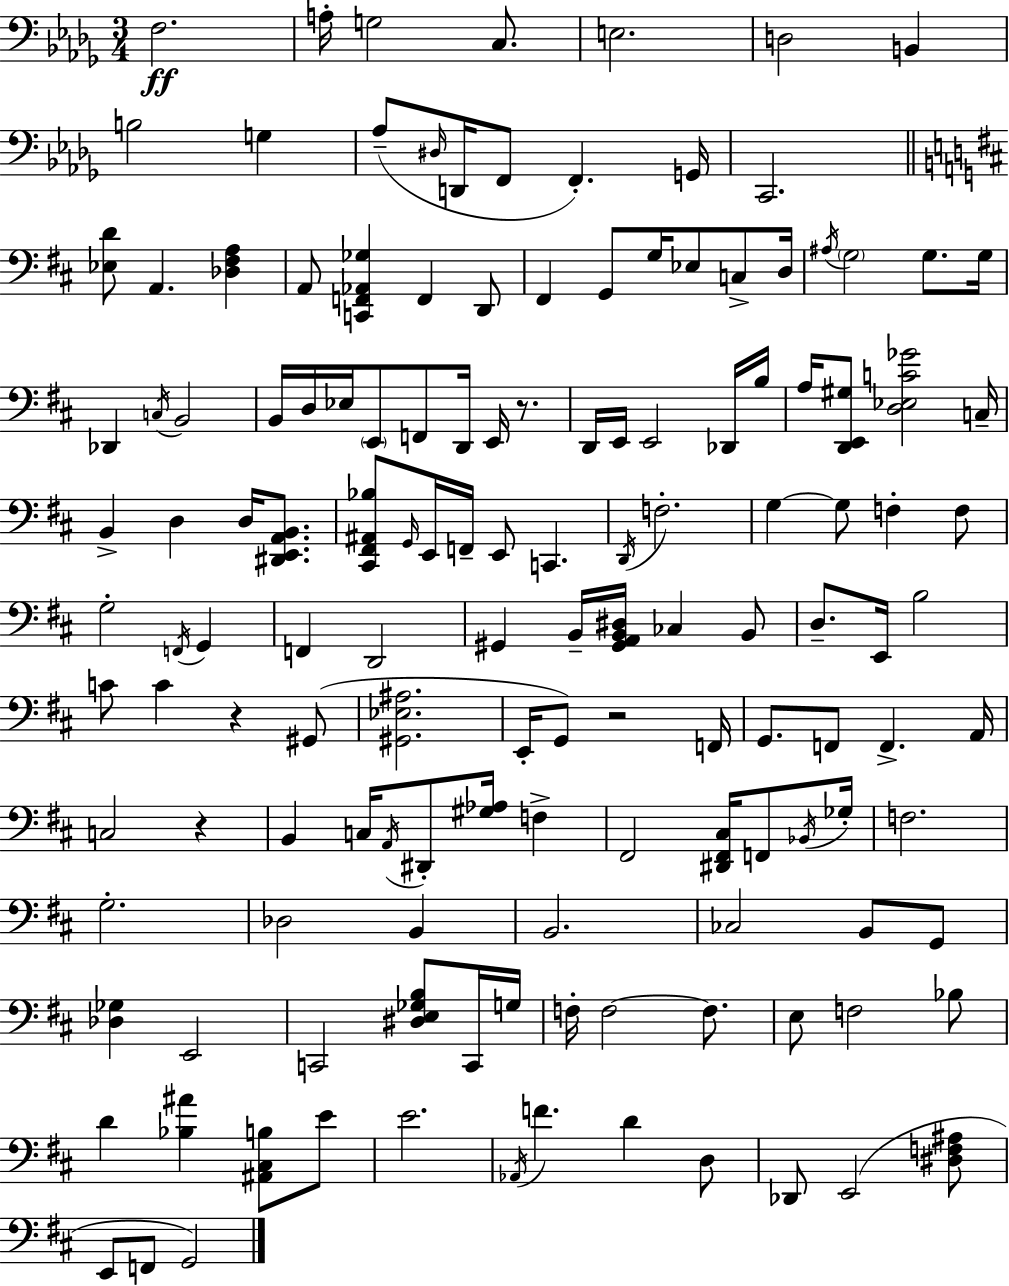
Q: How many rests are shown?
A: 4